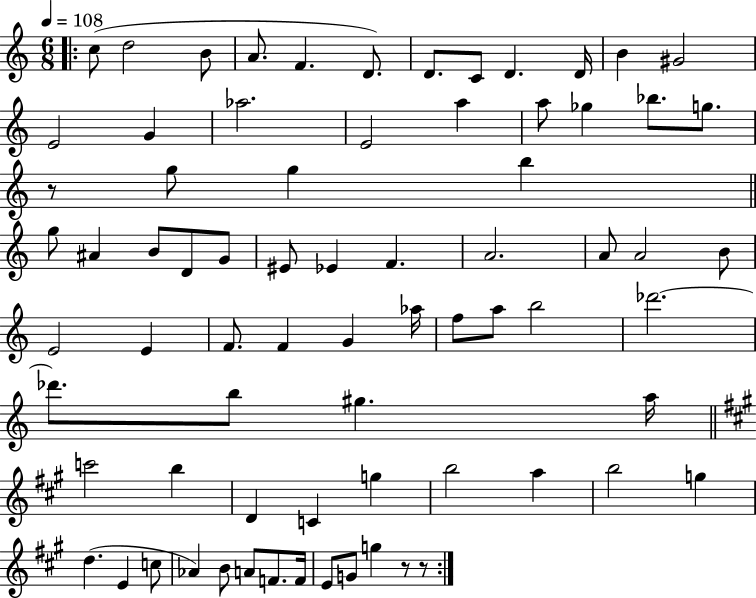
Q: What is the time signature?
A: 6/8